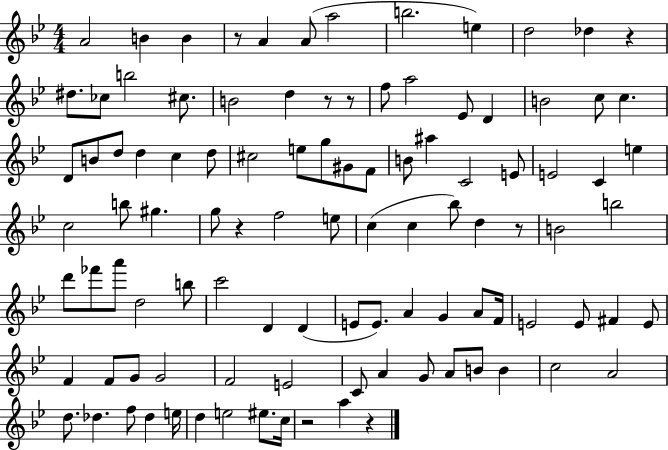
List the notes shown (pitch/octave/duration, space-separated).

A4/h B4/q B4/q R/e A4/q A4/e A5/h B5/h. E5/q D5/h Db5/q R/q D#5/e. Cb5/e B5/h C#5/e. B4/h D5/q R/e R/e F5/e A5/h Eb4/e D4/q B4/h C5/e C5/q. D4/e B4/e D5/e D5/q C5/q D5/e C#5/h E5/e G5/e G#4/e F4/e B4/e A#5/q C4/h E4/e E4/h C4/q E5/q C5/h B5/e G#5/q. G5/e R/q F5/h E5/e C5/q C5/q Bb5/e D5/q R/e B4/h B5/h D6/e Fb6/e A6/e D5/h B5/e C6/h D4/q D4/q E4/e E4/e. A4/q G4/q A4/e F4/s E4/h E4/e F#4/q E4/e F4/q F4/e G4/e G4/h F4/h E4/h C4/e A4/q G4/e A4/e B4/e B4/q C5/h A4/h D5/e. Db5/q. F5/e Db5/q E5/s D5/q E5/h E#5/e. C5/s R/h A5/q R/q